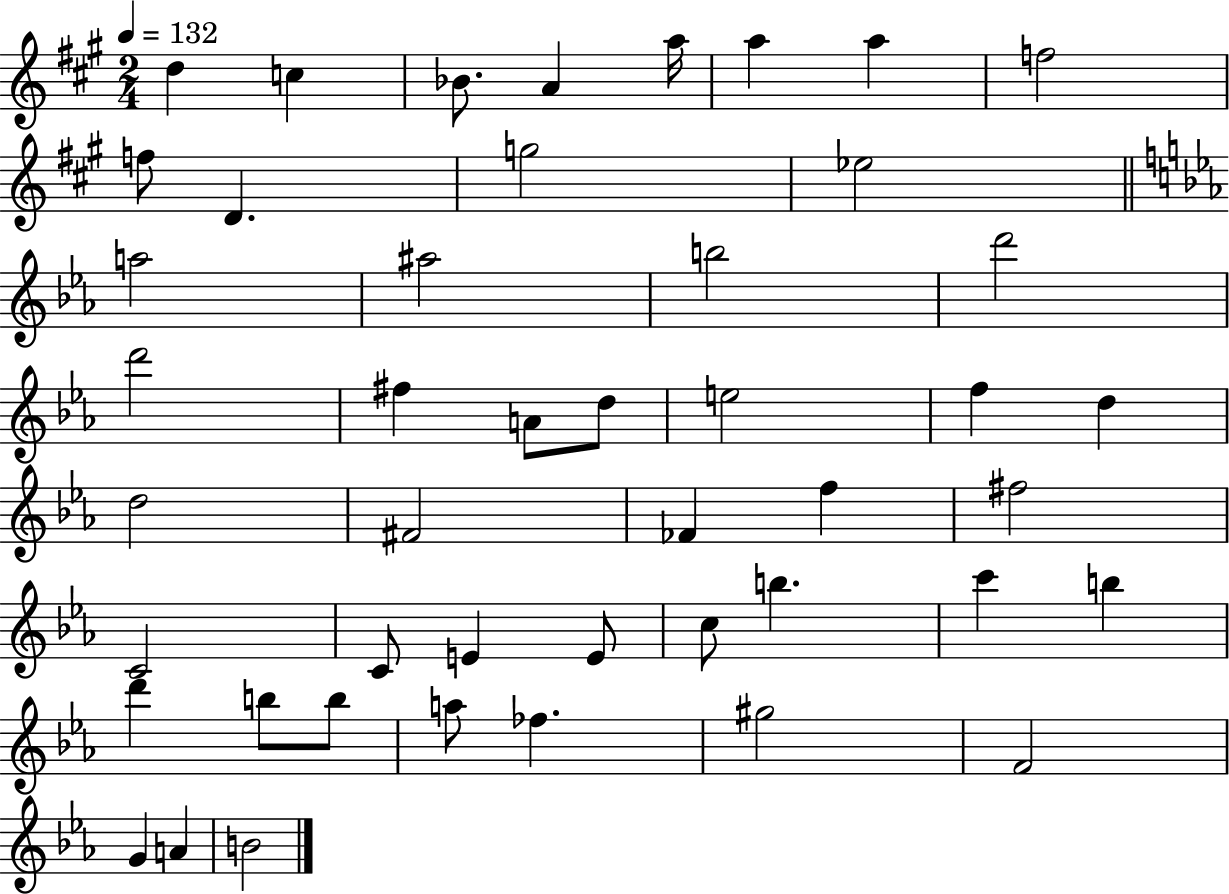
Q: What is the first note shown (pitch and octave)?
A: D5